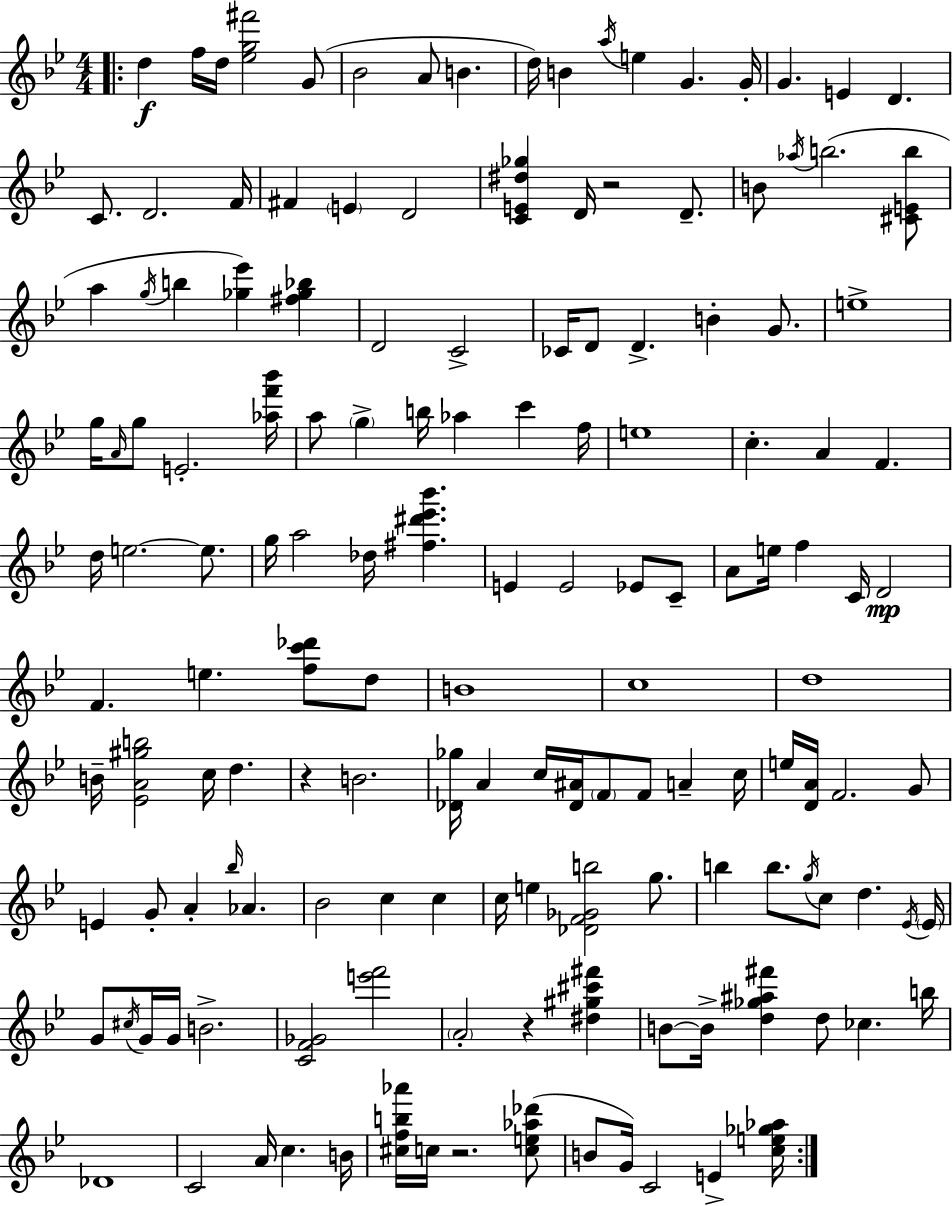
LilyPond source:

{
  \clef treble
  \numericTimeSignature
  \time 4/4
  \key bes \major
  \repeat volta 2 { \bar ".|:" d''4\f f''16 d''16 <ees'' g'' fis'''>2 g'8( | bes'2 a'8 b'4. | d''16) b'4 \acciaccatura { a''16 } e''4 g'4. g'16-. | g'4. e'4 d'4. | \break c'8. d'2. f'16 | fis'4 \parenthesize e'4 d'2 | <c' e' dis'' ges''>4 d'16 r2 d'8.-- | b'8 \acciaccatura { aes''16 } b''2.( <cis' e' b''>8 | \break a''4 \acciaccatura { g''16 } b''4 <ges'' ees'''>4) <fis'' ges'' bes''>4 | d'2 c'2-> | ces'16 d'8 d'4.-> b'4-. g'8. | e''1-> | \break g''16 \grace { a'16 } g''8 e'2.-. <aes'' f''' bes'''>16 | a''8 \parenthesize g''4-> b''16 aes''4 c'''4 f''16 | e''1 | c''4.-. a'4 f'4. | \break d''16 e''2.~ e''8. | g''16 a''2 des''16 <fis'' dis''' ees''' bes'''>4. | e'4 e'2 ees'8 c'8-- | a'8 e''16 f''4 c'16 d'2\mp | \break f'4. e''4. <f'' c''' des'''>8 d''8 | b'1 | c''1 | d''1 | \break b'16-- <ees' a' gis'' b''>2 c''16 d''4. | r4 b'2. | <des' ges''>16 a'4 c''16 <des' ais'>16 \parenthesize f'8 f'8 a'4-- c''16 | e''16 <d' a'>16 f'2. g'8 | \break e'4 g'8-. a'4-. \grace { bes''16 } aes'4. | bes'2 c''4 c''4 | c''16 e''4 <des' f' ges' b''>2 g''8. | b''4 b''8. \acciaccatura { g''16 } c''8 d''4. \acciaccatura { ees'16 } \parenthesize ees'16 | \break g'8 \acciaccatura { cis''16 } g'16 g'16 b'2.-> | <c' f' ges'>2 <e''' f'''>2 | \parenthesize a'2-. r4 <dis'' gis'' cis''' fis'''>4 | b'8~ b'16-> <d'' ges'' ais'' fis'''>4 d''8 ces''4. b''16 | \break des'1 | c'2 a'16 c''4. b'16 | <cis'' f'' b'' aes'''>16 c''16 r2. <c'' e'' aes'' des'''>8( | b'8 g'16) c'2 e'4-> <c'' e'' ges'' aes''>16 | \break }
}